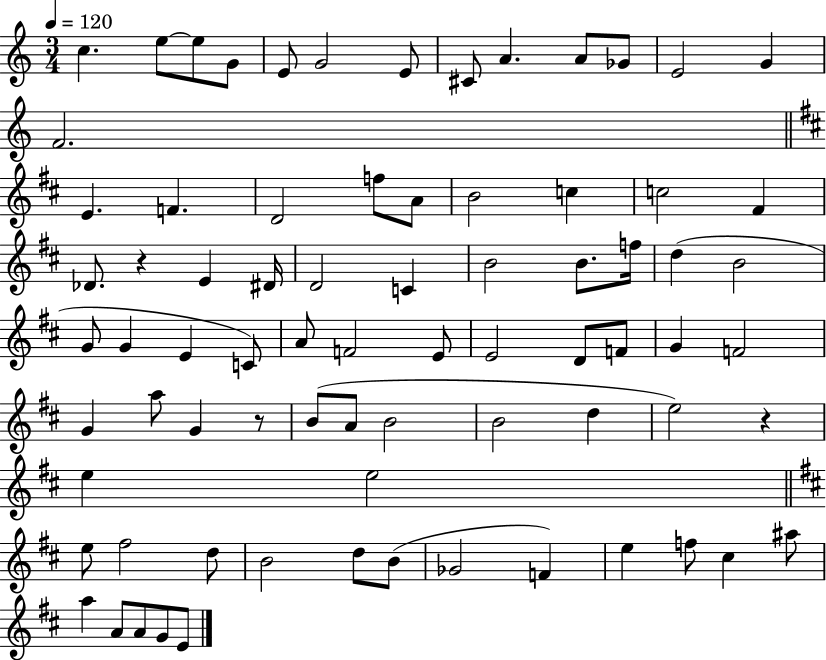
X:1
T:
M:3/4
L:1/8
Q:1/4=120
K:C
c3 e- e G | E G4 E | ^C A3 A _G | E4 G2 |
F6 ||
K:D
E3 =F3 | D4 =f A | B4 =c2 | =c4 F2 |
_D3/2 z2 E2 ^D/2 | D4 =C2 | B4 B3/2 =f/2 | (d2 B4 |
G G2 E2 =C) | A =F4 E | E4 D =F | G2 =F4 |
G2 a G2 z | (B A B4 | B4 d2 | e4) z2 |
e2 e4 ||
K:D
e f4 d | B4 d (B | _G4 =F2) | e2 =f c2 ^a |
a2 A A G E |]